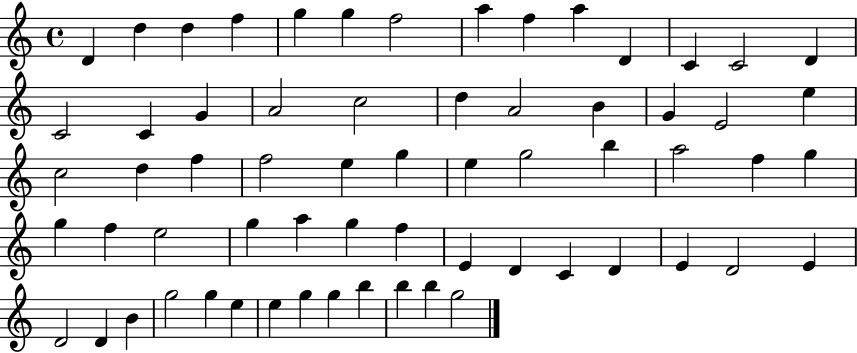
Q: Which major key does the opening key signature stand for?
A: C major